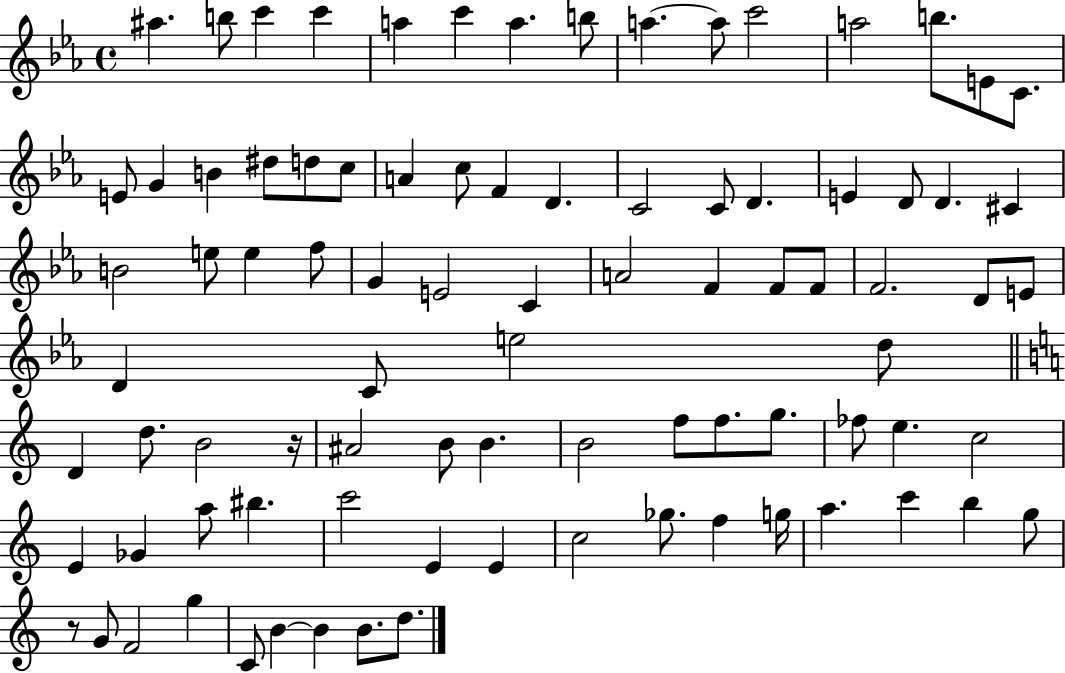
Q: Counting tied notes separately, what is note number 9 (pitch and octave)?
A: A5